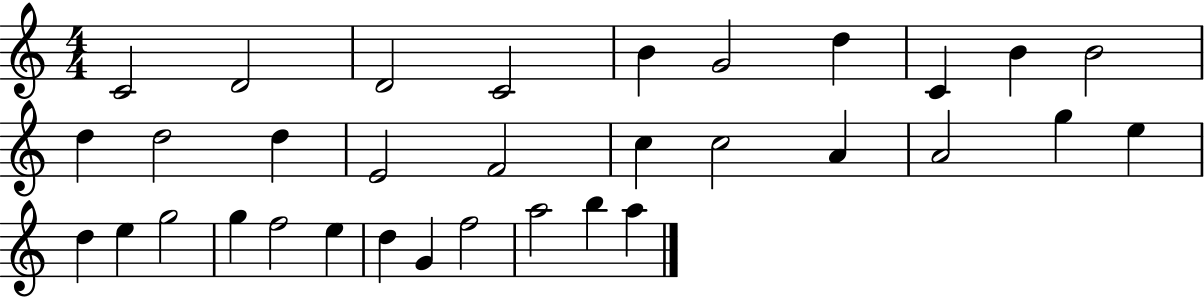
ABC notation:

X:1
T:
M:4/4
L:1/8
K:C
C4 D4 | D4 C4 | B2 G4 d2 | C2 B2 B4 |
d2 d4 d2 | E4 F4 | c2 c4 A2 | A4 g2 e2 |
d2 e2 g4 | g2 f4 e2 | d2 G2 f4 | a4 b2 a2 |]